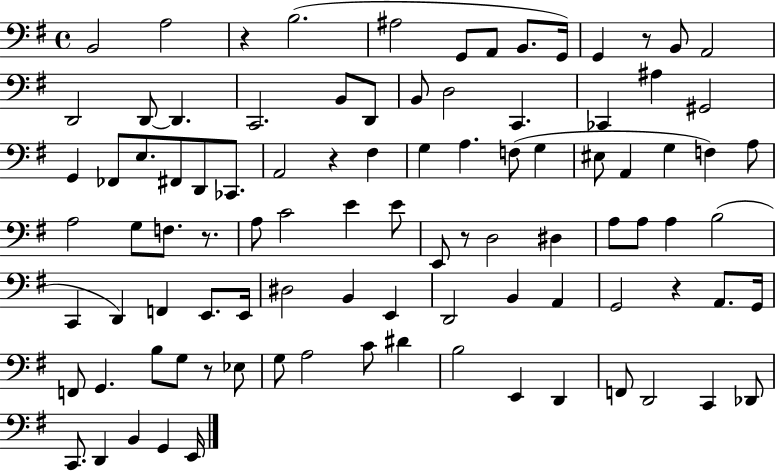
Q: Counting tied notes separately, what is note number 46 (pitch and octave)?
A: E4